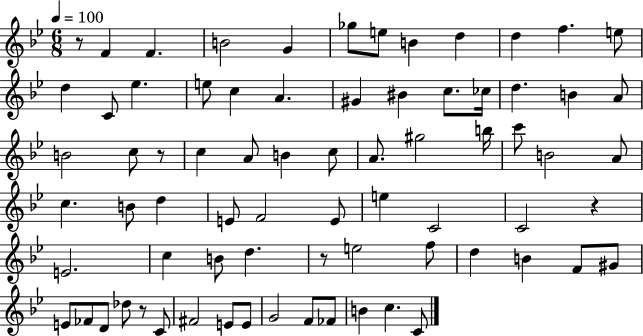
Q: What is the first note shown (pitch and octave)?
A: F4